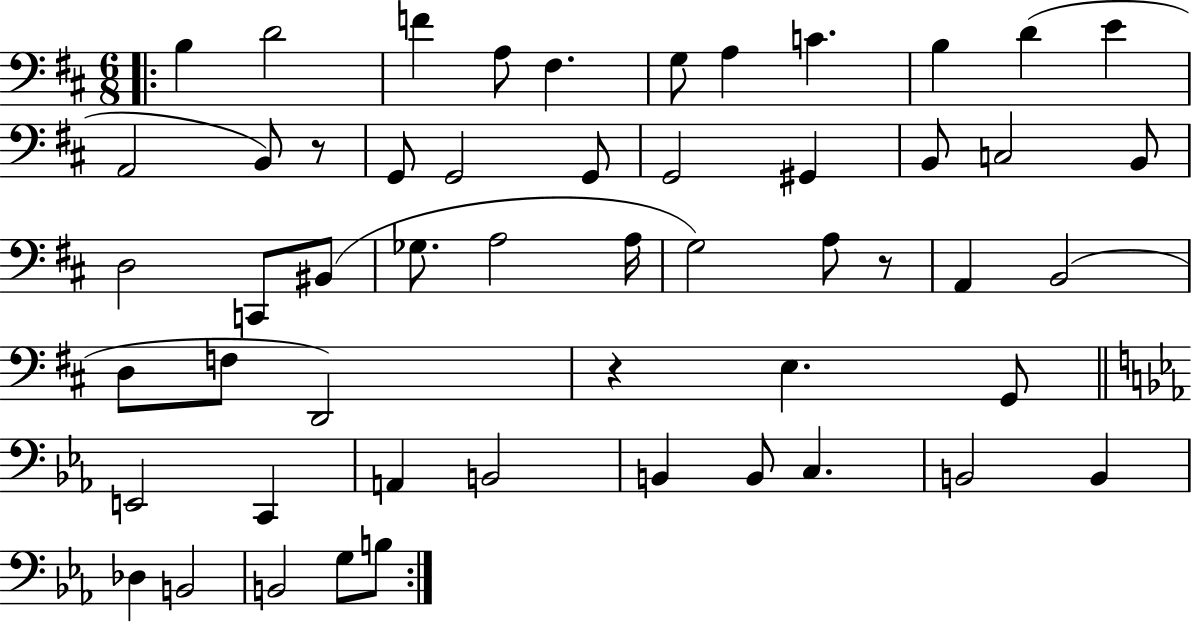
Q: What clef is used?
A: bass